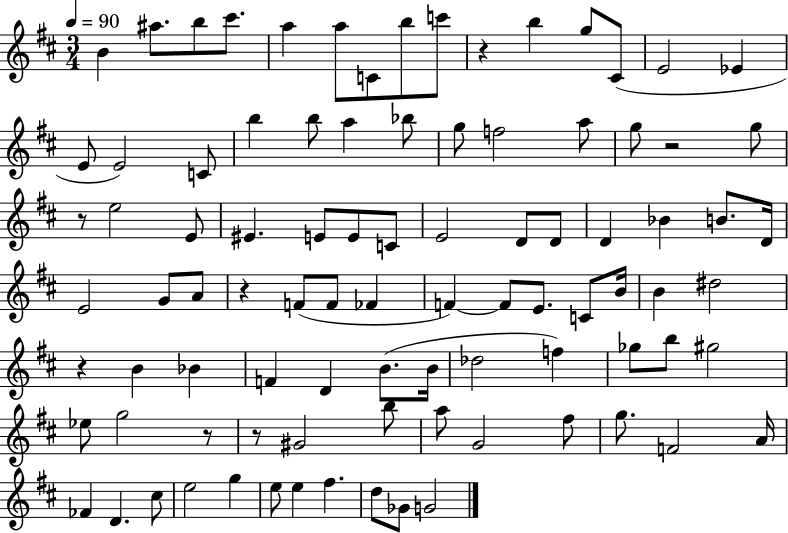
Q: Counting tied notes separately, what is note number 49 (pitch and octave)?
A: C4